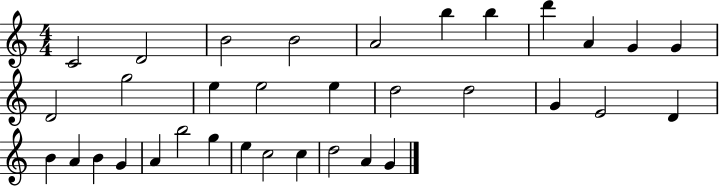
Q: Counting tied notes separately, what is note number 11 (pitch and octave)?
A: G4